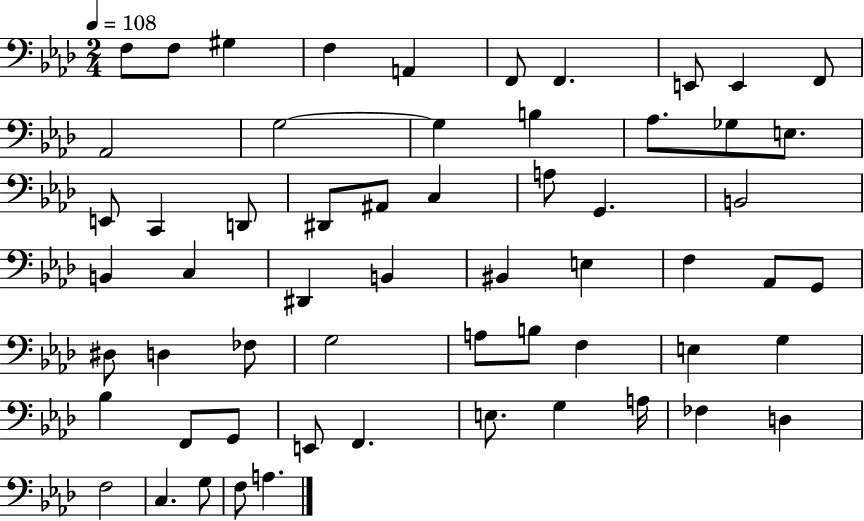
X:1
T:
M:2/4
L:1/8
Q:1/4=108
K:Ab clef=bass
F, F, ^G,2 | F,2 =A,,2 | F,, F,,3 | =E,, =E,,2 F,, |
A,,4 | G,4- | G,2 =B,2 | A,3/2 _G, =E,3/2 |
=E,, C,,2 =D,, | ^D,, ^A,, C,2 | =A, G,,3 | =B,,4 |
=B,,2 C,2 | ^D,,2 =B,,2 | ^B,,2 =E,2 | F,2 A,, G,, |
^D, =D,2 _F, | G,4 | =A, =B, F,2 | =E,2 G,2 |
B,2 F,, G,, | =E,, F,,3 | =E,3/2 G,2 =A,/2 | _F,2 =D,2 |
F,4 | C,3 G, | F, =A,3 |]